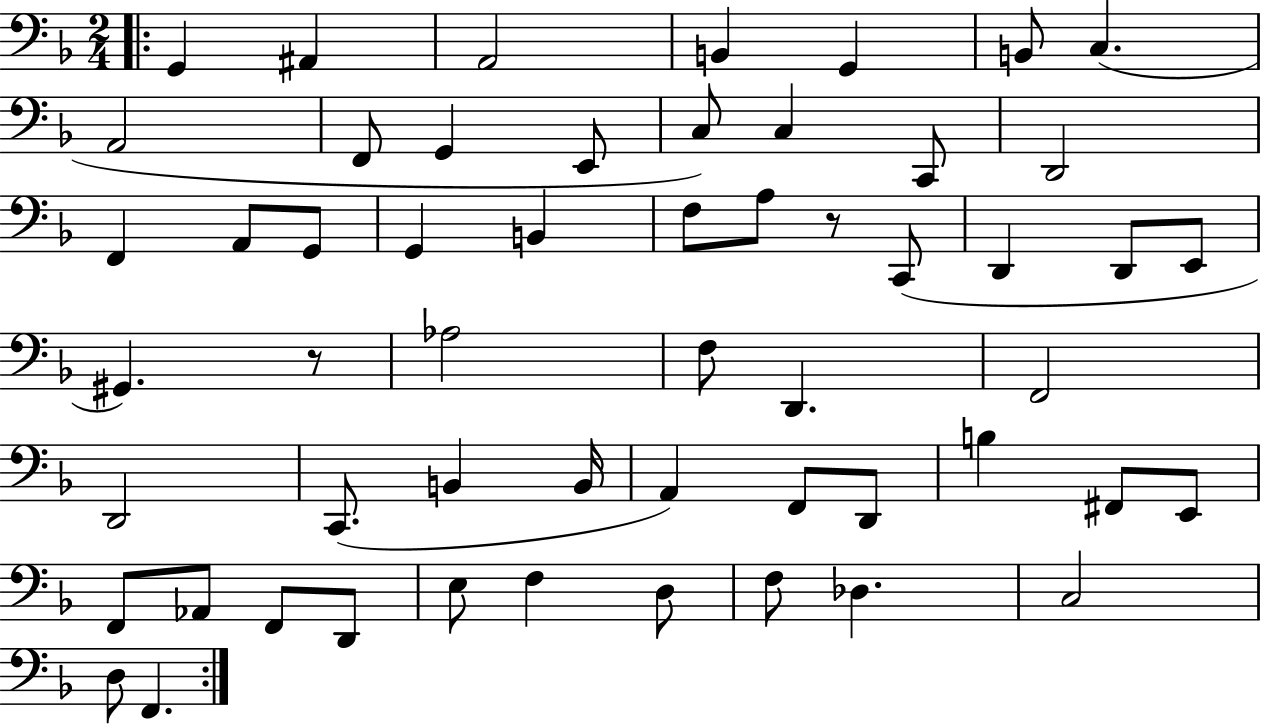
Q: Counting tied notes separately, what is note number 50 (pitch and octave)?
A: Db3